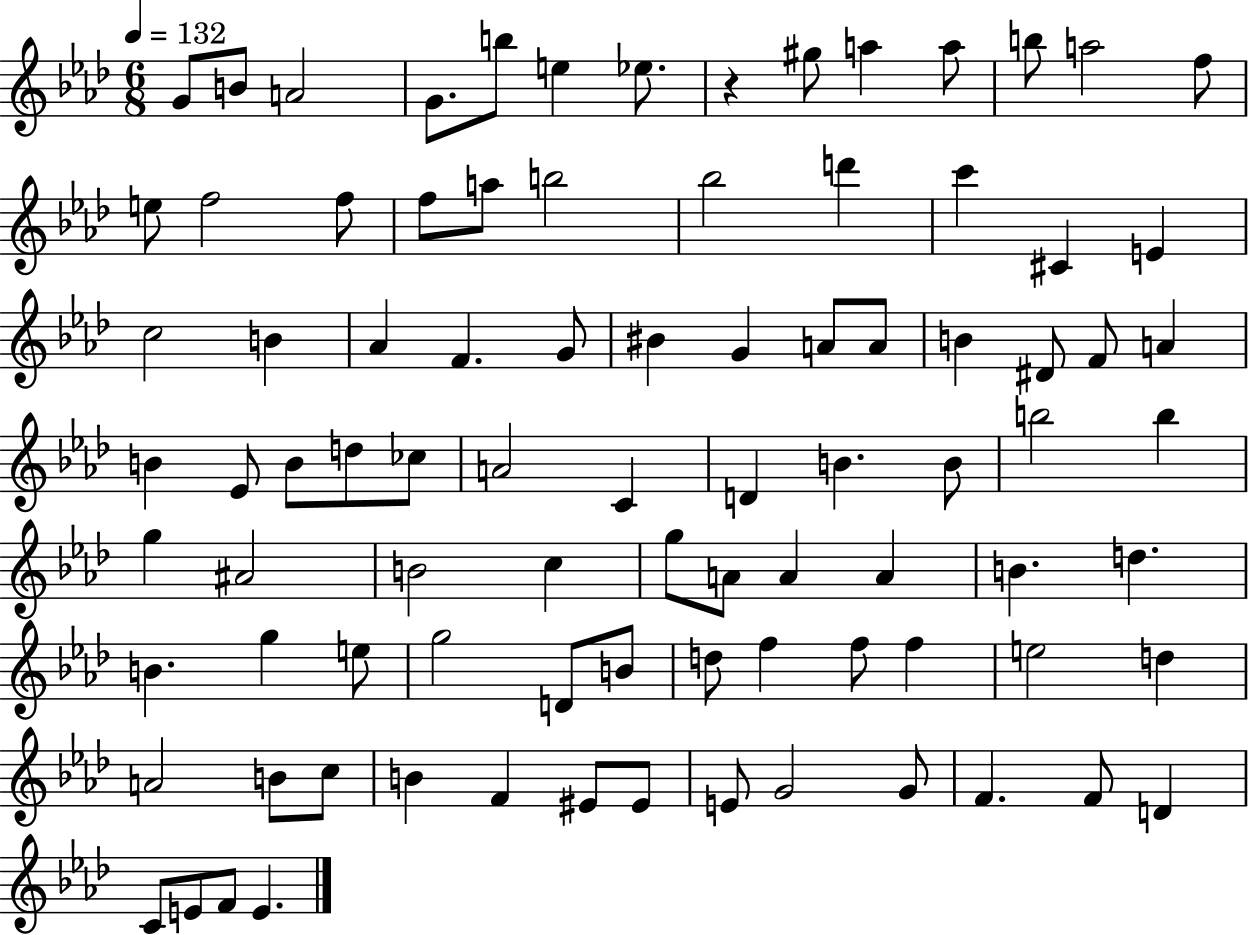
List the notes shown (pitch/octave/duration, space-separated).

G4/e B4/e A4/h G4/e. B5/e E5/q Eb5/e. R/q G#5/e A5/q A5/e B5/e A5/h F5/e E5/e F5/h F5/e F5/e A5/e B5/h Bb5/h D6/q C6/q C#4/q E4/q C5/h B4/q Ab4/q F4/q. G4/e B#4/q G4/q A4/e A4/e B4/q D#4/e F4/e A4/q B4/q Eb4/e B4/e D5/e Cb5/e A4/h C4/q D4/q B4/q. B4/e B5/h B5/q G5/q A#4/h B4/h C5/q G5/e A4/e A4/q A4/q B4/q. D5/q. B4/q. G5/q E5/e G5/h D4/e B4/e D5/e F5/q F5/e F5/q E5/h D5/q A4/h B4/e C5/e B4/q F4/q E#4/e E#4/e E4/e G4/h G4/e F4/q. F4/e D4/q C4/e E4/e F4/e E4/q.